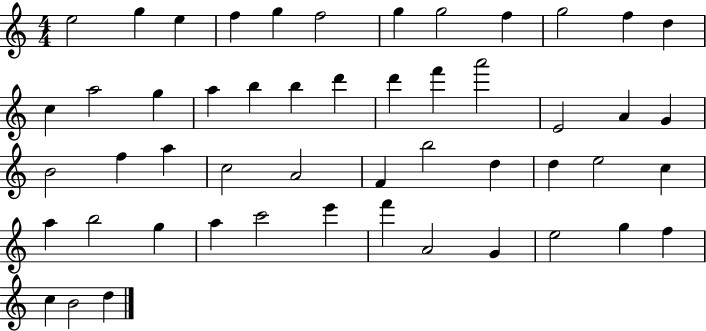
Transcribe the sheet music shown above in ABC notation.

X:1
T:
M:4/4
L:1/8
K:C
e4 g2 e2 | f2 g2 f4 | g2 g4 f2 | g4 f2 d2 |
c2 a4 g2 | a2 b2 b2 d'2 | d'2 f'2 a'4 | E4 A2 G2 |
B4 f2 a2 | c4 A4 | F2 b4 d2 | d2 e4 c2 |
a2 b4 g2 | a2 c'4 e'2 | f'2 A4 G2 | e4 g2 f2 |
c2 B4 d2 |]